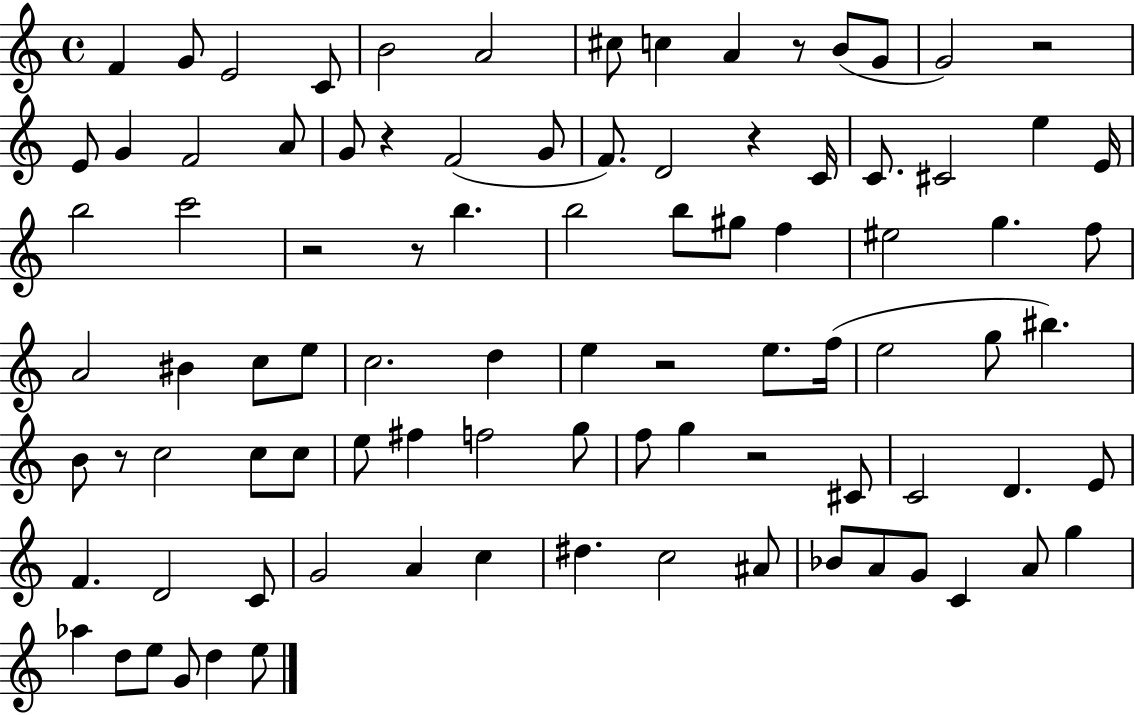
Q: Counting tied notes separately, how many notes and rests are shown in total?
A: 92